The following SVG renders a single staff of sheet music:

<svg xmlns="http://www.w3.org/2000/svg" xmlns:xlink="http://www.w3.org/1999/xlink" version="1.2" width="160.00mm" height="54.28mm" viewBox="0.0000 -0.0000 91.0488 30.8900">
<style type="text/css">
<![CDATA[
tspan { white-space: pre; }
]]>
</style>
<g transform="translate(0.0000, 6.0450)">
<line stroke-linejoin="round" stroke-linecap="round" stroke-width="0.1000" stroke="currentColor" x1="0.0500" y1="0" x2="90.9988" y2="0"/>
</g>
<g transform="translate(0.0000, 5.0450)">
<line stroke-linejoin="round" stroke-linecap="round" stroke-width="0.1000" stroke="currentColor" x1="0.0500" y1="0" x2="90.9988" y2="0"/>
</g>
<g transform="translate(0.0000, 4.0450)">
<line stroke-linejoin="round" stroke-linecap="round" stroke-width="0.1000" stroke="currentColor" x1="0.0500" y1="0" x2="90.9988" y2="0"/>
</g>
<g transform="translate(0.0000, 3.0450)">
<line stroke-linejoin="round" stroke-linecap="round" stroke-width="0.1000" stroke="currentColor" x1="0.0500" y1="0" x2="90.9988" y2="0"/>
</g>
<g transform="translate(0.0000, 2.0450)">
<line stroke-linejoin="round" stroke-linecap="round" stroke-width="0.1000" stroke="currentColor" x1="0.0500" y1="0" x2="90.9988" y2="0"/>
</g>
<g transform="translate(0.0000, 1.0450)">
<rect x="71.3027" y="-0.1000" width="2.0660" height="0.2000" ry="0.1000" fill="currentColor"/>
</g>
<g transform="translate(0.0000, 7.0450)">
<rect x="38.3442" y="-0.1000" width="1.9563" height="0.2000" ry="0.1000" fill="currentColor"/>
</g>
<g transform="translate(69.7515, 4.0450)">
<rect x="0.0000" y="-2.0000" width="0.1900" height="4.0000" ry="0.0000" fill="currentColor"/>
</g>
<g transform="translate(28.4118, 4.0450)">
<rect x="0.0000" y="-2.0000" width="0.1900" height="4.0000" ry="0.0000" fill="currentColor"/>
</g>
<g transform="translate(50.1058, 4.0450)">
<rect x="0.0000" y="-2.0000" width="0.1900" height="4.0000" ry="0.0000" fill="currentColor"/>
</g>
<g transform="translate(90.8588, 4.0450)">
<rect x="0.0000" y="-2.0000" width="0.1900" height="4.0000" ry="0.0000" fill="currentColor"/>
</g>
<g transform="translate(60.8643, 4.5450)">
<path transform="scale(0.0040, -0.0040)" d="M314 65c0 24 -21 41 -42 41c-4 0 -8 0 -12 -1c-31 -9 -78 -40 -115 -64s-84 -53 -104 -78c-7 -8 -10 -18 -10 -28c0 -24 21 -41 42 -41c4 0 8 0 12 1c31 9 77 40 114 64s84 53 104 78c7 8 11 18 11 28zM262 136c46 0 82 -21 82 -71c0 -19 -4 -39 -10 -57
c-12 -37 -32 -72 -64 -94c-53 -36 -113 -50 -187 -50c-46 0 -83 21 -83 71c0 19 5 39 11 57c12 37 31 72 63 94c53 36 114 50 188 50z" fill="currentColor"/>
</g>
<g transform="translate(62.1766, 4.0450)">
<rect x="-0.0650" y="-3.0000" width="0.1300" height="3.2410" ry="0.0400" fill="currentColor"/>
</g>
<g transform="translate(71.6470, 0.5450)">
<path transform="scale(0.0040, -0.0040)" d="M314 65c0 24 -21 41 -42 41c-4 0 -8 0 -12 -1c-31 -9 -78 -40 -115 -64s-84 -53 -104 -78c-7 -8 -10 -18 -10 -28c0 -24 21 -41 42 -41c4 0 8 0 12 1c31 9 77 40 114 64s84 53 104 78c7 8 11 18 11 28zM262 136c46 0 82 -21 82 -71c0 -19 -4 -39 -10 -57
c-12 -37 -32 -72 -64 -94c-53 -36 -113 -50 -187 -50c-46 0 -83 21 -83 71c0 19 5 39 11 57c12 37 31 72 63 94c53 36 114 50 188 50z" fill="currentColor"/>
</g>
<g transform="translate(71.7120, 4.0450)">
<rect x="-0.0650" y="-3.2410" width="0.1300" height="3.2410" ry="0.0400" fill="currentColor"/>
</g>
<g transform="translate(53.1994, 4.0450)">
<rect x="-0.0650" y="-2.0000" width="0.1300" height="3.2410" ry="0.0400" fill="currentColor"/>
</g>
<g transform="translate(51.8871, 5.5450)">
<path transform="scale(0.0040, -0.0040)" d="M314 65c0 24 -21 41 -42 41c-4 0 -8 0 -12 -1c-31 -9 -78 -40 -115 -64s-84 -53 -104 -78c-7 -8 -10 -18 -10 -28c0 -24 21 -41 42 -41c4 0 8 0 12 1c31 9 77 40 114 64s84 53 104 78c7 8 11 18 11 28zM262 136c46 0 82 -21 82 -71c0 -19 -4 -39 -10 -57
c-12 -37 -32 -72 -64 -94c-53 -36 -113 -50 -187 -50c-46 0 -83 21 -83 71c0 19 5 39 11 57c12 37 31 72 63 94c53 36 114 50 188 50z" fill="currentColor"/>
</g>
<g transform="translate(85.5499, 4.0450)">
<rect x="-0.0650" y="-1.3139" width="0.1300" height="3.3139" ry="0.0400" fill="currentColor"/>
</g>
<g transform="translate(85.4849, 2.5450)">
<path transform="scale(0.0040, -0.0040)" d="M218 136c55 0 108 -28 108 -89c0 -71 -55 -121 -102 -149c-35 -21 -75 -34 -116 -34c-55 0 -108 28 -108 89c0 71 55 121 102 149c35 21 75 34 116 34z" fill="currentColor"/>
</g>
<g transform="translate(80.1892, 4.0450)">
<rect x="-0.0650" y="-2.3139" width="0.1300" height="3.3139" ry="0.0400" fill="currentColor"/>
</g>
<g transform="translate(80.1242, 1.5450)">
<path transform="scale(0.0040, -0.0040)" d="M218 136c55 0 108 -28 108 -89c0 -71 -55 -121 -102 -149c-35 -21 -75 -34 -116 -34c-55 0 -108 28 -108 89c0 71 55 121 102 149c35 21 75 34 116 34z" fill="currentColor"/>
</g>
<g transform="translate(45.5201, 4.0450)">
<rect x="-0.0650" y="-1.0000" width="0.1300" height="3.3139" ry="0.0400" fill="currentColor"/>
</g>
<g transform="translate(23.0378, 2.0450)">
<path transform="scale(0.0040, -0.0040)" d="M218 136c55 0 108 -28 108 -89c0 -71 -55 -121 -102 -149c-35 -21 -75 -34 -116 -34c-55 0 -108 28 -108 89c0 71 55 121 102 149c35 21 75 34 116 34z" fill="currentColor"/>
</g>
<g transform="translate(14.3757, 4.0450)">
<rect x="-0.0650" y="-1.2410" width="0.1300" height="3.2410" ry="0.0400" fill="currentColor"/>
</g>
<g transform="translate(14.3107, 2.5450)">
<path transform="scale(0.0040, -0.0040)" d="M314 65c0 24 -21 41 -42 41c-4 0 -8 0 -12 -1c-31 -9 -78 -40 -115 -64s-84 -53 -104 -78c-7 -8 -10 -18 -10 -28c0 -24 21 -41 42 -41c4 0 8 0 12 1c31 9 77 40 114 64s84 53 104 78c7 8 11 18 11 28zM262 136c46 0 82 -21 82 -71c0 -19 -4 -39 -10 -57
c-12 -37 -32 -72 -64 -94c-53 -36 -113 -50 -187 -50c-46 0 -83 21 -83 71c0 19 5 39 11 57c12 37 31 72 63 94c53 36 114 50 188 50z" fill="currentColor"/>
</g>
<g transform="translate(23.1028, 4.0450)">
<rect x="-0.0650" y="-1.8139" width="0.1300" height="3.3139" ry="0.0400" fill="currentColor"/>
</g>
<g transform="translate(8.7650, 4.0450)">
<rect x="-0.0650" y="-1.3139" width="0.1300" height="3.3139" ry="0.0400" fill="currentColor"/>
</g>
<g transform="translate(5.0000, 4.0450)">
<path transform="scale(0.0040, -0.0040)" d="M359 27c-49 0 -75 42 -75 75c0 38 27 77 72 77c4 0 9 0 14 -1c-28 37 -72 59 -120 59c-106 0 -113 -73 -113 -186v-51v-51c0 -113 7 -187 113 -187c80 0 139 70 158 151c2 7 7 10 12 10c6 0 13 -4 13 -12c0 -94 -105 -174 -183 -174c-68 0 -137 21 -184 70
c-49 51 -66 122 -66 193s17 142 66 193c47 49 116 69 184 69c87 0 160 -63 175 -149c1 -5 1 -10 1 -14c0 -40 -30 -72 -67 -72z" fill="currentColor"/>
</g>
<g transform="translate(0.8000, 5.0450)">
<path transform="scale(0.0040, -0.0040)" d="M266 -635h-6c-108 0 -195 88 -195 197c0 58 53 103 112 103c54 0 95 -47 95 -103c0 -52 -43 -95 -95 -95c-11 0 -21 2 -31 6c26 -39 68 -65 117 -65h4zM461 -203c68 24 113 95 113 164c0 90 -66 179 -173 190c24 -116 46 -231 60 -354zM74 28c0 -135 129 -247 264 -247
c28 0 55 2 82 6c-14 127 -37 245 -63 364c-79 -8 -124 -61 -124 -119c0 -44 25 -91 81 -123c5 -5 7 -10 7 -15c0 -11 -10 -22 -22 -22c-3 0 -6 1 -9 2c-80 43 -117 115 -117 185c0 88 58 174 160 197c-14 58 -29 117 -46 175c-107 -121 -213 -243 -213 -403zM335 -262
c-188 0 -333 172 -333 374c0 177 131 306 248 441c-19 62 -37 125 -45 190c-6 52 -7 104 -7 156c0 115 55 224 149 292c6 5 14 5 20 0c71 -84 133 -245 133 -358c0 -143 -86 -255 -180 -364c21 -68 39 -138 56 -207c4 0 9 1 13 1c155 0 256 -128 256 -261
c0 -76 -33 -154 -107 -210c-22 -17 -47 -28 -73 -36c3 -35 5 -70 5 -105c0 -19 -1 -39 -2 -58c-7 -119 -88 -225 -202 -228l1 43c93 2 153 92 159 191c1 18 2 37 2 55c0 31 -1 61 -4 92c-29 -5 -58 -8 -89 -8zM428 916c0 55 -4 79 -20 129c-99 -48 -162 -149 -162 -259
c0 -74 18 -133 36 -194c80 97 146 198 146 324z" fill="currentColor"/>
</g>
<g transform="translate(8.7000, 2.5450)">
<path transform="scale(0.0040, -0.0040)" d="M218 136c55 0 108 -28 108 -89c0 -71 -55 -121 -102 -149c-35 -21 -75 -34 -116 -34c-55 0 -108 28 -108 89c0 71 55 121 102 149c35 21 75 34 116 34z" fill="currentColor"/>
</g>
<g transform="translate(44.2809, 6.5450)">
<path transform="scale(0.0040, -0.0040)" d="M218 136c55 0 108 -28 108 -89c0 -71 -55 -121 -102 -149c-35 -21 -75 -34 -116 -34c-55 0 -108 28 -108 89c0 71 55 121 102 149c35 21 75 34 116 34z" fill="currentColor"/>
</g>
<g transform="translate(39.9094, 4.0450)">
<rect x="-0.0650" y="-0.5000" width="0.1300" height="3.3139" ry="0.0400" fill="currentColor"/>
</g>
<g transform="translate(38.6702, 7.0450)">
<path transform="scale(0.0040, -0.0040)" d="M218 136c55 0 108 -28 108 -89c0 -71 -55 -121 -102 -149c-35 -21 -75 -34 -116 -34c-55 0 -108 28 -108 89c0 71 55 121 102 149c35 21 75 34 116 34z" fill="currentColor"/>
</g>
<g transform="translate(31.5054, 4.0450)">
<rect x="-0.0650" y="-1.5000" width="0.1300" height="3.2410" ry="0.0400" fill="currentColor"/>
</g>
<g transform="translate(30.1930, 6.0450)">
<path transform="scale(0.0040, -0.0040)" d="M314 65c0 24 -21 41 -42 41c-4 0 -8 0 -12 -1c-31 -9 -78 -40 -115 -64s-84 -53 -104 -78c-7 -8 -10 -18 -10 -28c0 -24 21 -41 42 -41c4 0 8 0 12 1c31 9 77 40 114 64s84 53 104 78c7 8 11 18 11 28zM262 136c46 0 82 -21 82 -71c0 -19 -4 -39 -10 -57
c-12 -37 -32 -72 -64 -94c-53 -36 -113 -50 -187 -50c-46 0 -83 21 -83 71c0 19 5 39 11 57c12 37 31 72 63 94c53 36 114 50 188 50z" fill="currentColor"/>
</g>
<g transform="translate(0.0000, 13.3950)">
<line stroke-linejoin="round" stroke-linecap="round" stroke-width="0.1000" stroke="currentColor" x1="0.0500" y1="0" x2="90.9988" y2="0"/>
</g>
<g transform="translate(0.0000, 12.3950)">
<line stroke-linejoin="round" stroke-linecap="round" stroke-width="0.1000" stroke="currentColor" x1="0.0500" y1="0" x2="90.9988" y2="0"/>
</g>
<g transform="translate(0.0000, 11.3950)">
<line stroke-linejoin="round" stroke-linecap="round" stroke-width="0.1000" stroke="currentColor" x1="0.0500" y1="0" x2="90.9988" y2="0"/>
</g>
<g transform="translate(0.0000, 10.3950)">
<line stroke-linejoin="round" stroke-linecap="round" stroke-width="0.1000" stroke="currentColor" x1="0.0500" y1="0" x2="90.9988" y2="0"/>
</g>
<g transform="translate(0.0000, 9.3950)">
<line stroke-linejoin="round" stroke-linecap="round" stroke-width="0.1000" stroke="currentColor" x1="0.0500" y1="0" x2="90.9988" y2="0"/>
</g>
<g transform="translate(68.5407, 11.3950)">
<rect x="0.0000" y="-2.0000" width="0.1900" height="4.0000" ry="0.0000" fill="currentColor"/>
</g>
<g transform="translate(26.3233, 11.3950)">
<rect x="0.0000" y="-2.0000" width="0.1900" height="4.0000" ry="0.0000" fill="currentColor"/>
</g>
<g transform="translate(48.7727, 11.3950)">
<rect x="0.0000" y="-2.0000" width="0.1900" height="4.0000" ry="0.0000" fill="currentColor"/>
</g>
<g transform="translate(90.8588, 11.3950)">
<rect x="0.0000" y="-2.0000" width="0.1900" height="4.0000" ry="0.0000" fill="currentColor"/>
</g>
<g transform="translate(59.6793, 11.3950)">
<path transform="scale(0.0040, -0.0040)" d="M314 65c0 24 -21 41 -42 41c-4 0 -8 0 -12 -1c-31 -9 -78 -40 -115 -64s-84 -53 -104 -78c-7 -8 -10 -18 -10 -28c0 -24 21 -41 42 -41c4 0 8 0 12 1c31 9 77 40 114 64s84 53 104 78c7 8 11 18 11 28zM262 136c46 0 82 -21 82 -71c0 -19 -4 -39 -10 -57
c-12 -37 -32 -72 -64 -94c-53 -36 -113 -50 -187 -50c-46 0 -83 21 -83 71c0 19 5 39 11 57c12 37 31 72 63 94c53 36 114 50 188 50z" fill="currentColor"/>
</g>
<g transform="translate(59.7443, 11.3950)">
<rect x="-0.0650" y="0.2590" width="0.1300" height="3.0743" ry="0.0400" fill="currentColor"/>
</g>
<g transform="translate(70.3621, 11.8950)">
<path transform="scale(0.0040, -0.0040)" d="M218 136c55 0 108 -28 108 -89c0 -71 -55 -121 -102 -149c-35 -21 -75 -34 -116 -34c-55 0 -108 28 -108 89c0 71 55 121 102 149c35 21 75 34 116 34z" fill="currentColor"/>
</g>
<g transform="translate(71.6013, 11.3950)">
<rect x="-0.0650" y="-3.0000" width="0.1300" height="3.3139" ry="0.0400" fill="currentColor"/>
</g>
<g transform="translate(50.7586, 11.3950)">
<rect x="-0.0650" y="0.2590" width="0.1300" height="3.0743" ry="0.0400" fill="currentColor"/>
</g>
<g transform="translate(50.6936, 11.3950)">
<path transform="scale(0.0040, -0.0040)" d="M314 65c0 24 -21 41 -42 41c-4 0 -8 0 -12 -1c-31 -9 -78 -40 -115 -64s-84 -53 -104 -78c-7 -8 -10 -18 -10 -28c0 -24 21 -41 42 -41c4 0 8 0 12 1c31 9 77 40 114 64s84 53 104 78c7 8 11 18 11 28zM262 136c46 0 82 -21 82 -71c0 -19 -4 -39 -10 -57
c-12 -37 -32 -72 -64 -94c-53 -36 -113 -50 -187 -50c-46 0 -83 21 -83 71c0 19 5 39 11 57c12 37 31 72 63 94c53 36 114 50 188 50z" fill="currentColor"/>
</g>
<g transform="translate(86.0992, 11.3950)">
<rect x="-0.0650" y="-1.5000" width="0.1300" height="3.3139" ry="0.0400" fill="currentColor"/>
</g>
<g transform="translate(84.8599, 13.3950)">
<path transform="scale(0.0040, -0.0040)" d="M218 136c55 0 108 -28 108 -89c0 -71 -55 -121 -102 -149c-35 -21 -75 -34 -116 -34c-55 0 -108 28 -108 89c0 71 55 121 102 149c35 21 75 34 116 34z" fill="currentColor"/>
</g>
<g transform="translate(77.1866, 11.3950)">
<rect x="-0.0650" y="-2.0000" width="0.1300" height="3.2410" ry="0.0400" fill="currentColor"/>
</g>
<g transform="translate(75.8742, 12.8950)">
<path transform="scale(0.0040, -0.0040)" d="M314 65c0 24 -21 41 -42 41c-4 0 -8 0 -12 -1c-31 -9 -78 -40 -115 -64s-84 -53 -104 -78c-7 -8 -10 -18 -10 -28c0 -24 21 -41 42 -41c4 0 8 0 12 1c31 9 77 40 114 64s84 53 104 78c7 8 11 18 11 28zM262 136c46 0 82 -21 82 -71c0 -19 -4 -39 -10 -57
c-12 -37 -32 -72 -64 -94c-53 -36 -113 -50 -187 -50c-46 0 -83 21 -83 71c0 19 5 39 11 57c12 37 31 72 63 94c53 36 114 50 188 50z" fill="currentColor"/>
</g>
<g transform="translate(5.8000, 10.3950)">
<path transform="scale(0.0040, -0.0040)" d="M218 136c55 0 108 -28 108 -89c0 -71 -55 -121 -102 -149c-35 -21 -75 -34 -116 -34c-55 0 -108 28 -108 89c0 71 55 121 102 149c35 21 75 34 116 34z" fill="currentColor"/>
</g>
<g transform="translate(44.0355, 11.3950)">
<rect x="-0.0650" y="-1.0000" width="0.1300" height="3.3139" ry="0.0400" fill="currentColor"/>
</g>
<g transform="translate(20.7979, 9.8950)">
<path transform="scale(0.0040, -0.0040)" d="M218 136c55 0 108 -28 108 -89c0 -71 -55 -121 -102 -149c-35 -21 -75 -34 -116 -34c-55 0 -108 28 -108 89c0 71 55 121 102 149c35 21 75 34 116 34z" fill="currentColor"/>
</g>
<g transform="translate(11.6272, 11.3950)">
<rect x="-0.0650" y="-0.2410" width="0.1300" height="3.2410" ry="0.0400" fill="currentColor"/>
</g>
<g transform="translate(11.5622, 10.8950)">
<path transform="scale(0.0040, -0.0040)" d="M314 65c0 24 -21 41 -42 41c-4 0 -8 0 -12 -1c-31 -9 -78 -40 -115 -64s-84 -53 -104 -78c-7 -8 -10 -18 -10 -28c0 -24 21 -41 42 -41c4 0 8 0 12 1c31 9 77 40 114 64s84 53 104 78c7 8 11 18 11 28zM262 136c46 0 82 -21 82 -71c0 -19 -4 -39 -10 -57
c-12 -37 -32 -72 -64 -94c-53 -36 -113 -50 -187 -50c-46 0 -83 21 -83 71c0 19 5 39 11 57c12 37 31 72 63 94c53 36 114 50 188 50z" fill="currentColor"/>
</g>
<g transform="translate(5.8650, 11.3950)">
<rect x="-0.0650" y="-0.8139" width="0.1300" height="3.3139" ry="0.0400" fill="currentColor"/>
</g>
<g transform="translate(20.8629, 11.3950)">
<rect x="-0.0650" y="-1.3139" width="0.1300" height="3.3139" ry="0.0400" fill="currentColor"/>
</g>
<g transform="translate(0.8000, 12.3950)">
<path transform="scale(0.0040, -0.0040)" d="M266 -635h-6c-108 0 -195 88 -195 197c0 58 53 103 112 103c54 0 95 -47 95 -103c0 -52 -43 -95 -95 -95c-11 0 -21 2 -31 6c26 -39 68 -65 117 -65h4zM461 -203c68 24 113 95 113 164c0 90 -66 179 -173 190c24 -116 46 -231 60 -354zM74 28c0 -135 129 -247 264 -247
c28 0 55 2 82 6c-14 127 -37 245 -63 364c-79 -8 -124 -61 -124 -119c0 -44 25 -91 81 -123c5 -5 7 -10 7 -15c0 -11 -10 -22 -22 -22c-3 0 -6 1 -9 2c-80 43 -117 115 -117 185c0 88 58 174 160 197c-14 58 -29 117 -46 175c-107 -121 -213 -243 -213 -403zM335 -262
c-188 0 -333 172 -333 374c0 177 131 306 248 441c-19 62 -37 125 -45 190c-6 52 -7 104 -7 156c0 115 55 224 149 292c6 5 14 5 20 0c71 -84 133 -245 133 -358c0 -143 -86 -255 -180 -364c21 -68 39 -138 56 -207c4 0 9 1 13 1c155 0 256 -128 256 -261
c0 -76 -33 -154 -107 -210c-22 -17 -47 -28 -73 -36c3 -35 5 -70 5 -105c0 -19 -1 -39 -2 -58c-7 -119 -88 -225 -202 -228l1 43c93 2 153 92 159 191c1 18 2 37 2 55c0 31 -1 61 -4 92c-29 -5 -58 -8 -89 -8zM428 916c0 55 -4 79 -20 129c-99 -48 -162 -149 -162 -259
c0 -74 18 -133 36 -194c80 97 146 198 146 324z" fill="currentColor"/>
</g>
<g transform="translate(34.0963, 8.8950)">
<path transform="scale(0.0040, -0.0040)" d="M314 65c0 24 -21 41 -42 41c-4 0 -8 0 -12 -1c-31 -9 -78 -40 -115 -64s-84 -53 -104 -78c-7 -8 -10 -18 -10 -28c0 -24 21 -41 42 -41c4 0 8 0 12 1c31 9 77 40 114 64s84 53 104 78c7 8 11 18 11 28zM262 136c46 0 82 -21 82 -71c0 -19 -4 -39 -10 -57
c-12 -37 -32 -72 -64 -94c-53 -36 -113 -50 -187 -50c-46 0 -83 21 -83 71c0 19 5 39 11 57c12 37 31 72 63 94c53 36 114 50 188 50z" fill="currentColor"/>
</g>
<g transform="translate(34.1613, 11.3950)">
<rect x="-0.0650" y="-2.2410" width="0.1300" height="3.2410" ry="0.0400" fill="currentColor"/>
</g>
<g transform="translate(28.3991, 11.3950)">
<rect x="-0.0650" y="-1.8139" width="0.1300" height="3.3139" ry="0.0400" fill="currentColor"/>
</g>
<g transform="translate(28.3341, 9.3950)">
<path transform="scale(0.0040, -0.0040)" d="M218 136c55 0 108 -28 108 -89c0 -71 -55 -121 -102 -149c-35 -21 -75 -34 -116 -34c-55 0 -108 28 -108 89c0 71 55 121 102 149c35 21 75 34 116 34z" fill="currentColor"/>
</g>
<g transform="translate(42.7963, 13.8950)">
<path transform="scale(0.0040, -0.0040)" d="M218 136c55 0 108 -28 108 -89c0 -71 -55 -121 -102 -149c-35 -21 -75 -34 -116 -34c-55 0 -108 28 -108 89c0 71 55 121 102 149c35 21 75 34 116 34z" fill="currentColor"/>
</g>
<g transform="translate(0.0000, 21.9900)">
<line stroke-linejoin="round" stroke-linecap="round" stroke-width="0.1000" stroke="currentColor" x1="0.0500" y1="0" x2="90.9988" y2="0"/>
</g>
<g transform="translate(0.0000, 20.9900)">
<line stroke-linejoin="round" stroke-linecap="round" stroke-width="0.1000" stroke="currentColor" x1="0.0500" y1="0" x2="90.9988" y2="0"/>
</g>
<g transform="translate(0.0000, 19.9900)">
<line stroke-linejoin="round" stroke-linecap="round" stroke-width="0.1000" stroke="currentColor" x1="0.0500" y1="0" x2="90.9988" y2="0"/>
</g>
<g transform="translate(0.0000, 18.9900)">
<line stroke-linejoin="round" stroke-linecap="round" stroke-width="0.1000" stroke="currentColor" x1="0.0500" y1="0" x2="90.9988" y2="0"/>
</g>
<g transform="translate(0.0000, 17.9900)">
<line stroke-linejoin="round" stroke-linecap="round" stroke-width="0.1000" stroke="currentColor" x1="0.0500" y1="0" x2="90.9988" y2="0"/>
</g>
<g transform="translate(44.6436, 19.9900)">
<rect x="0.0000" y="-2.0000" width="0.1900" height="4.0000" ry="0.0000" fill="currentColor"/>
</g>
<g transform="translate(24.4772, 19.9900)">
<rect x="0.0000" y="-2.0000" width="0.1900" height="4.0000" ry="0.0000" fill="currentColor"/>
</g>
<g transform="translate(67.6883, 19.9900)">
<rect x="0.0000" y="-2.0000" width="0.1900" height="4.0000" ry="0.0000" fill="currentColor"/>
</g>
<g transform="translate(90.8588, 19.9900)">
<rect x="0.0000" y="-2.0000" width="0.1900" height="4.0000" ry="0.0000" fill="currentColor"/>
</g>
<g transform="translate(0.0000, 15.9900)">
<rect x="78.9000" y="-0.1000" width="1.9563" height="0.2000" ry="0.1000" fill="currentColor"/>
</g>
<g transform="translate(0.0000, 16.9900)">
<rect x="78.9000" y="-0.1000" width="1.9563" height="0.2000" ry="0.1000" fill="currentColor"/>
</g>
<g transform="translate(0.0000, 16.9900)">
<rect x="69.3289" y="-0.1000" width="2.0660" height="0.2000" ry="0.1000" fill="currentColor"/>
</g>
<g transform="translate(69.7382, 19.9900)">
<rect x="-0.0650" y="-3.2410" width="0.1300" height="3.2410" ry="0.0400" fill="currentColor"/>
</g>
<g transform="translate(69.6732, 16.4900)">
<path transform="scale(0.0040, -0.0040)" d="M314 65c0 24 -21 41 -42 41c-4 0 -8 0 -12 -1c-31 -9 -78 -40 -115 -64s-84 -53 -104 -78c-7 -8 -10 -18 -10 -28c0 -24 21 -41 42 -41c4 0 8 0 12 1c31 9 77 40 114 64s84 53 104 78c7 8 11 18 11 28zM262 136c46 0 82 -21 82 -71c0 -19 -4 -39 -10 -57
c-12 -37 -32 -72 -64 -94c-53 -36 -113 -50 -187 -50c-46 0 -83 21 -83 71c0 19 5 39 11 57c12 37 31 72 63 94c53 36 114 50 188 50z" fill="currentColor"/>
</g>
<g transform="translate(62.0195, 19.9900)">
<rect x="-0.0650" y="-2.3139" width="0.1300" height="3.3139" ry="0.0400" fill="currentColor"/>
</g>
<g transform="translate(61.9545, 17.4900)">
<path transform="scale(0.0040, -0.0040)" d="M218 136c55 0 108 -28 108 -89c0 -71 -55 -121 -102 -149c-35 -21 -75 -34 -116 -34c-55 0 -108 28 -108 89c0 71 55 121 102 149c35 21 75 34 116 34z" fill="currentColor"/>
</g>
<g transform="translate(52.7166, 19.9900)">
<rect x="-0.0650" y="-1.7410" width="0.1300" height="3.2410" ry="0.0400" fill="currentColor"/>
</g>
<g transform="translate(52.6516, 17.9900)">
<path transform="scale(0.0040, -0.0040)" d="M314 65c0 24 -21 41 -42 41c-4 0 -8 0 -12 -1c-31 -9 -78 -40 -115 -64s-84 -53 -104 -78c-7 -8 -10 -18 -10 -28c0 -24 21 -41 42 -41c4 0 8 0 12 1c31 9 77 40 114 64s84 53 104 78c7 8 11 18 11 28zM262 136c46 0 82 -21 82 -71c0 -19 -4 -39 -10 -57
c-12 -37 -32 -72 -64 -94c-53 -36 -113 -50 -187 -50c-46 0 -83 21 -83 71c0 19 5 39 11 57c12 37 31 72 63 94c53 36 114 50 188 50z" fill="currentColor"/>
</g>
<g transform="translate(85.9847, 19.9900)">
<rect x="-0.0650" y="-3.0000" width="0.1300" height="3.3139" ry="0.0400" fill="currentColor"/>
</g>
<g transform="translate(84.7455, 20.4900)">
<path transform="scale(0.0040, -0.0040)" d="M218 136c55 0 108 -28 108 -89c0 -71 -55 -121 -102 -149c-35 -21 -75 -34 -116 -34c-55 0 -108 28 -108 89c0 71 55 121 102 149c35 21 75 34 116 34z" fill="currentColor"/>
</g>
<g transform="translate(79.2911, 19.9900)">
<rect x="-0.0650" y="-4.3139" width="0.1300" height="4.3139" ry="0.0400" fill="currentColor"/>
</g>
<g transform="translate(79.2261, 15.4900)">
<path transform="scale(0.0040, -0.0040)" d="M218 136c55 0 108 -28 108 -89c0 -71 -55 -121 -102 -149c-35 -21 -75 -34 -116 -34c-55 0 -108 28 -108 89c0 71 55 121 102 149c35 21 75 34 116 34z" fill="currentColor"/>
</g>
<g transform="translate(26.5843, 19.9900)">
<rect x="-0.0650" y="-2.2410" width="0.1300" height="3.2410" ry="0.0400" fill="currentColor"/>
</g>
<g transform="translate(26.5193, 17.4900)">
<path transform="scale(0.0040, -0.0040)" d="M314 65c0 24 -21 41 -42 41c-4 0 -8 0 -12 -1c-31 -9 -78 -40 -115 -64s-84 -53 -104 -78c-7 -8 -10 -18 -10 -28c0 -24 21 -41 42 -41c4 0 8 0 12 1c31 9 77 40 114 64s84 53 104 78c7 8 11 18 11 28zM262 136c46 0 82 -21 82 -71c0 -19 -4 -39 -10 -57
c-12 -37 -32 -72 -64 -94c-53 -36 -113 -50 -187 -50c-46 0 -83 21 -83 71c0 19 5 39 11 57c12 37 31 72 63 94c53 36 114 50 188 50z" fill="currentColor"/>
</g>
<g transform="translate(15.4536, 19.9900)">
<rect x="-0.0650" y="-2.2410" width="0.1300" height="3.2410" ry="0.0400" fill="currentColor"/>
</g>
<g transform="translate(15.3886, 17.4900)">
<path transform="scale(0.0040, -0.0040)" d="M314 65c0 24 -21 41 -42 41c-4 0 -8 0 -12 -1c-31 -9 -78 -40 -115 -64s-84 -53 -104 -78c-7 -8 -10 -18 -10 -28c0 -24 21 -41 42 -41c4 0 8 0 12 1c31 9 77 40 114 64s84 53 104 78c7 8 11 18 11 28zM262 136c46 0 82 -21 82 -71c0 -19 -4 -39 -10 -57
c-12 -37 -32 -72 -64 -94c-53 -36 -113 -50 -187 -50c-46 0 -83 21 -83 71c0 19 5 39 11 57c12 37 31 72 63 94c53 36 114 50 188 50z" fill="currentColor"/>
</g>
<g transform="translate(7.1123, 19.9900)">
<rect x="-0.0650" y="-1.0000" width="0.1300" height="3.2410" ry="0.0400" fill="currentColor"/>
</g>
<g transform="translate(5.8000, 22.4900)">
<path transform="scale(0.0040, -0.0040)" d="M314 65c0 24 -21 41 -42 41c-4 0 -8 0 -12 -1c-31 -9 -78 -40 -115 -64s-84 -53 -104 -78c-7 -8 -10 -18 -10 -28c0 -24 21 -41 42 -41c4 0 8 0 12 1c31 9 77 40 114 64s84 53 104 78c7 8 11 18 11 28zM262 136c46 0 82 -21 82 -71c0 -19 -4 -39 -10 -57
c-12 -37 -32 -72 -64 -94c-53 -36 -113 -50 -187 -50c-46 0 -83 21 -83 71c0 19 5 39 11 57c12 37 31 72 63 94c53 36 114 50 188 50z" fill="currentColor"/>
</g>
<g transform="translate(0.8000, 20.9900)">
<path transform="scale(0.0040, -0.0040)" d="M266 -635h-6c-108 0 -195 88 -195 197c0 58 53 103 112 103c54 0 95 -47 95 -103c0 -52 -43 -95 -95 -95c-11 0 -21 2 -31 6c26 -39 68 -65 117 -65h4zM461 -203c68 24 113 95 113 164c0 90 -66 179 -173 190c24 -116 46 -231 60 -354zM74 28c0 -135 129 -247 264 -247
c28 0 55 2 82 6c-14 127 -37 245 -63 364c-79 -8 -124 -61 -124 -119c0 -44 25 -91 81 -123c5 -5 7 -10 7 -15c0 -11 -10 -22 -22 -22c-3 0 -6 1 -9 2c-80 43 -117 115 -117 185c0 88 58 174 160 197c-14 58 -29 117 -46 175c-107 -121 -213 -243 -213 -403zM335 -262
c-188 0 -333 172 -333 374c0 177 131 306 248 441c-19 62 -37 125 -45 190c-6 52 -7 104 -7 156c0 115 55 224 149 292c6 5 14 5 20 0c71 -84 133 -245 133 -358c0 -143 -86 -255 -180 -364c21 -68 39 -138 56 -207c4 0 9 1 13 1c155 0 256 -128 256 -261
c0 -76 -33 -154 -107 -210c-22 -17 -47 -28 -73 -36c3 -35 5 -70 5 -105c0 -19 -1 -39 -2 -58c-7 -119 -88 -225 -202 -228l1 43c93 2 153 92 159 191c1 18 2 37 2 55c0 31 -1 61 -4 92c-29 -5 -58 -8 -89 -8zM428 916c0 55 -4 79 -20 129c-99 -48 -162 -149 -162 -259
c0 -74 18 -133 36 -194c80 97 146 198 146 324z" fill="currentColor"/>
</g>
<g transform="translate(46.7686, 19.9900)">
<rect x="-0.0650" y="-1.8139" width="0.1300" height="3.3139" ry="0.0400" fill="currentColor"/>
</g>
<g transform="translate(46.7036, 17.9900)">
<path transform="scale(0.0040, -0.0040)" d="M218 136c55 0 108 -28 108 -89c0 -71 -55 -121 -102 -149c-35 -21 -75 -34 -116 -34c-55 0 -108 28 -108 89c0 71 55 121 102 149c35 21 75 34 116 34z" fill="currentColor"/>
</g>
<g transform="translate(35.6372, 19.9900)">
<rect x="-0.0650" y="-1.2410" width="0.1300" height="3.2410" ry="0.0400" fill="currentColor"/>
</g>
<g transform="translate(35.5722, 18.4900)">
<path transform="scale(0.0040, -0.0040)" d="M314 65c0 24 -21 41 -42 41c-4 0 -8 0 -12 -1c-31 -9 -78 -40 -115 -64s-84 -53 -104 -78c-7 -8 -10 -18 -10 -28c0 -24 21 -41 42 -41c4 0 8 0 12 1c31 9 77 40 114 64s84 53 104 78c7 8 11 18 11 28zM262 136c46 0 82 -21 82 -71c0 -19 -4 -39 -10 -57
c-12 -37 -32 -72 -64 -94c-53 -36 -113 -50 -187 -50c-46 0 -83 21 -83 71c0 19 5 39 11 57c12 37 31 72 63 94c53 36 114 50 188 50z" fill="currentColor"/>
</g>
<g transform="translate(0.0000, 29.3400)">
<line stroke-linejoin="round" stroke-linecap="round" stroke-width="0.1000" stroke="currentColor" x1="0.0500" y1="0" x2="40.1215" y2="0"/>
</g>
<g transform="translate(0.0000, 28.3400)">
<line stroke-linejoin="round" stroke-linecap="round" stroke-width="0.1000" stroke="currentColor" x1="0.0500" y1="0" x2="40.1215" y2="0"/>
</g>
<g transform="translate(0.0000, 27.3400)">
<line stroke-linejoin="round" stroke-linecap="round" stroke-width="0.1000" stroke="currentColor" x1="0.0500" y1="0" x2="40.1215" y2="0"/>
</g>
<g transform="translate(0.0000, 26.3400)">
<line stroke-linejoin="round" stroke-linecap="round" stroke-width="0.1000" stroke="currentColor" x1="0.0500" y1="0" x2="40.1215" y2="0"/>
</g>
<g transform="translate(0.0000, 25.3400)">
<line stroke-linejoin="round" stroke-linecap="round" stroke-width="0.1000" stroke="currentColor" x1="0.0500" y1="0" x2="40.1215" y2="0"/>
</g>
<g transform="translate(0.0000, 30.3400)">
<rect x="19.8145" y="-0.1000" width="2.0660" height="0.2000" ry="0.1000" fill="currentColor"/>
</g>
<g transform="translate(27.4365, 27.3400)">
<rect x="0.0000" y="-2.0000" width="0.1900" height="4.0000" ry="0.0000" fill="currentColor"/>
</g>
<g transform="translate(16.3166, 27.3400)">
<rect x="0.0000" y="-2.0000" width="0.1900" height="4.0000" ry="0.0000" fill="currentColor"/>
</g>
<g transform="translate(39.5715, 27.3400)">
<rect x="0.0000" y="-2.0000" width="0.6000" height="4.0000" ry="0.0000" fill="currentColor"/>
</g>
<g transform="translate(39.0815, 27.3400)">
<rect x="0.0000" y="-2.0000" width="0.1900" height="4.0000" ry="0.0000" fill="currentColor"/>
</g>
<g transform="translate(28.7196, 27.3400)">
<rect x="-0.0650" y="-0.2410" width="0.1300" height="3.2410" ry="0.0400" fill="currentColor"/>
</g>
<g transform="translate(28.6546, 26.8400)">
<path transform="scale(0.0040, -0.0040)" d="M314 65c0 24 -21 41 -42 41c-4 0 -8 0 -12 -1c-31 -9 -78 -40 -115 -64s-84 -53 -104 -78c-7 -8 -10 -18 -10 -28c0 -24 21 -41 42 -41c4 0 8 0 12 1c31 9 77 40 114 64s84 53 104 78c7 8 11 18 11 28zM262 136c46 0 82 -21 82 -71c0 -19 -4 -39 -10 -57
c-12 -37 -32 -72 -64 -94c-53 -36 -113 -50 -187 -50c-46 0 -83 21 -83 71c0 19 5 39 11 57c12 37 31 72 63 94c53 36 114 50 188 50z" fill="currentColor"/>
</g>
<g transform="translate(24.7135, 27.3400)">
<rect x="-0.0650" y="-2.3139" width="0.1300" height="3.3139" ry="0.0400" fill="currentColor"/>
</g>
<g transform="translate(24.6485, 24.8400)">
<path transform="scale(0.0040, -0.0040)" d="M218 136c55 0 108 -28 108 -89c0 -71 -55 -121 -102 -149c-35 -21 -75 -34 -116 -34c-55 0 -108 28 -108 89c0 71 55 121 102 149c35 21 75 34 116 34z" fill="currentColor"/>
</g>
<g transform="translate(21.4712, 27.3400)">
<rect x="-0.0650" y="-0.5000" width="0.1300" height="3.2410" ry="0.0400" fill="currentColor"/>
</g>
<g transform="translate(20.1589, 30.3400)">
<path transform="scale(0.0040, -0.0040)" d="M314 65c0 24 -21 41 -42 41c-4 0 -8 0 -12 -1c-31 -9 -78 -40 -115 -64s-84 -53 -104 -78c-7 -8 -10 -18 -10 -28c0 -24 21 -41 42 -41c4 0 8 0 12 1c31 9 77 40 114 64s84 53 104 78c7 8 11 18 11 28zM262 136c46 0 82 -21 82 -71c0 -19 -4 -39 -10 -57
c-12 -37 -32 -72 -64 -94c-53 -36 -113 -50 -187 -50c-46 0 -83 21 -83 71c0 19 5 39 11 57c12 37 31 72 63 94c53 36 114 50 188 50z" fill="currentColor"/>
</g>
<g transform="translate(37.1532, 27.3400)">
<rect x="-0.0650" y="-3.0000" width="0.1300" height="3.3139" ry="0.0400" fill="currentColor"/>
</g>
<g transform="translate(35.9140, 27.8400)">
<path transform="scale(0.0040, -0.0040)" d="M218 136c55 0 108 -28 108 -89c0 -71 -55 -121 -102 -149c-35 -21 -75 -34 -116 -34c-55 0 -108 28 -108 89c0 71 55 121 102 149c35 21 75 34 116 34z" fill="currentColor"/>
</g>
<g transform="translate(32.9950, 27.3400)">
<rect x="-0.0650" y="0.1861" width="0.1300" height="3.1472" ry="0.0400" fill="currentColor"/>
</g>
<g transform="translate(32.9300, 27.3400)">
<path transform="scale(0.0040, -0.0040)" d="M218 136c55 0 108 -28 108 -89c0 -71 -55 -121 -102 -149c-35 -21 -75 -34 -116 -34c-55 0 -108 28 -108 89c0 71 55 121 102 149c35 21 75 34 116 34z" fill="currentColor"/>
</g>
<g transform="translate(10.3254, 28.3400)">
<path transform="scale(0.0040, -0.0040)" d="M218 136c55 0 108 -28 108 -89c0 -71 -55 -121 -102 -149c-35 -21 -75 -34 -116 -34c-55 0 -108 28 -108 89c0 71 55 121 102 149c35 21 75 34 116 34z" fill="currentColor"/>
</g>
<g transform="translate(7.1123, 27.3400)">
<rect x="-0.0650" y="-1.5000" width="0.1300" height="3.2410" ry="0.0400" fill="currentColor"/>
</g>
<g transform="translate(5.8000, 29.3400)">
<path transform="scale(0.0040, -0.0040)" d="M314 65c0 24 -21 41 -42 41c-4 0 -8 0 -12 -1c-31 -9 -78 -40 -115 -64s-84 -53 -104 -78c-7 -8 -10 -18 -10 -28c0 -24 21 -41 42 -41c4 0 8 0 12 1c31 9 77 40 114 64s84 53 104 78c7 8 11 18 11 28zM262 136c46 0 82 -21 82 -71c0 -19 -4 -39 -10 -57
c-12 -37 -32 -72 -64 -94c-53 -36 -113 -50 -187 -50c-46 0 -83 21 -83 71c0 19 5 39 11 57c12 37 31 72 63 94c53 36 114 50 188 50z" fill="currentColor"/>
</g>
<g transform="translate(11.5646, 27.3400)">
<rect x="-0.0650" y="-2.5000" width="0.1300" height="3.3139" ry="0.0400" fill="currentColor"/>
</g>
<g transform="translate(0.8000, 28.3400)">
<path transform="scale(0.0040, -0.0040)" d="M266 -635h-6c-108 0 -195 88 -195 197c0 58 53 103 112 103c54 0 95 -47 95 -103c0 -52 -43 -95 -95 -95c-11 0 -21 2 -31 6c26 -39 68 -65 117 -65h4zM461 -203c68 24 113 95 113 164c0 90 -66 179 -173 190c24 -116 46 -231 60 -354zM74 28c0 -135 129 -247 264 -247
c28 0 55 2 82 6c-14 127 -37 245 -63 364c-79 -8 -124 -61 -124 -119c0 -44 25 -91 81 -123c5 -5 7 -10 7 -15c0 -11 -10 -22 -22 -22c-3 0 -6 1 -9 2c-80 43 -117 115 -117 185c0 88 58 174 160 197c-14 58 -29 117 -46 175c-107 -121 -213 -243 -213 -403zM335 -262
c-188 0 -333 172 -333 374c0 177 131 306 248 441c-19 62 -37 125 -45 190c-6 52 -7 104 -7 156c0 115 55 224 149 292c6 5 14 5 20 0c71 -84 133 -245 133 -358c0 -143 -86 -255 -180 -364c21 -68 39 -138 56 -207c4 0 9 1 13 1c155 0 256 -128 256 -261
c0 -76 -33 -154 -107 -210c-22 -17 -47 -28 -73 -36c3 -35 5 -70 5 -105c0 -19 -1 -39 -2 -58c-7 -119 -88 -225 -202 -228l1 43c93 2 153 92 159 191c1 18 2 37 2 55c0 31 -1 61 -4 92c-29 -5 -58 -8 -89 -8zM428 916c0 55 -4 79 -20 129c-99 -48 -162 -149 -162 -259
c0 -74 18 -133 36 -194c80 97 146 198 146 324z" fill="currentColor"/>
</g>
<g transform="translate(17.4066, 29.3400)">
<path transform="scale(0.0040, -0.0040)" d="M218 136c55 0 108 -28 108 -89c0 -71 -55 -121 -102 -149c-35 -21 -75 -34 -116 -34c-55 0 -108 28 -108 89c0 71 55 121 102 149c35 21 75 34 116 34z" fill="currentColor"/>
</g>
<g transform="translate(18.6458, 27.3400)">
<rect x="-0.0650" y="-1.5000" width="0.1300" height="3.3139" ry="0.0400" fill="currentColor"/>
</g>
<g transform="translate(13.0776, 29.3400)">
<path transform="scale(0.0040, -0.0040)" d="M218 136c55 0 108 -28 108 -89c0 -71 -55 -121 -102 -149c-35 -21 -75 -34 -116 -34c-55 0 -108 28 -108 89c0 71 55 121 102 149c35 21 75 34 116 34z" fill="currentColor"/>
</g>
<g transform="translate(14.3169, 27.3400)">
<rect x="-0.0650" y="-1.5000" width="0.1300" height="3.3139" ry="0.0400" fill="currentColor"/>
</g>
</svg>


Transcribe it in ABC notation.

X:1
T:
M:C
L:1/8
K:C
e2 e4 f2 | E4 C2 D2 | F4 A4 | b4 g2 e2 |
d2 c4 e2 | f2 g4 D2 | B4 B4 | A2 F4 E2 |
D4 g4 | g4 e4 | f2 f4 g2 | b4 d'2 A2 |
E4 G2 E2 | E2 C4 g2 | c4 B2 A2 |]